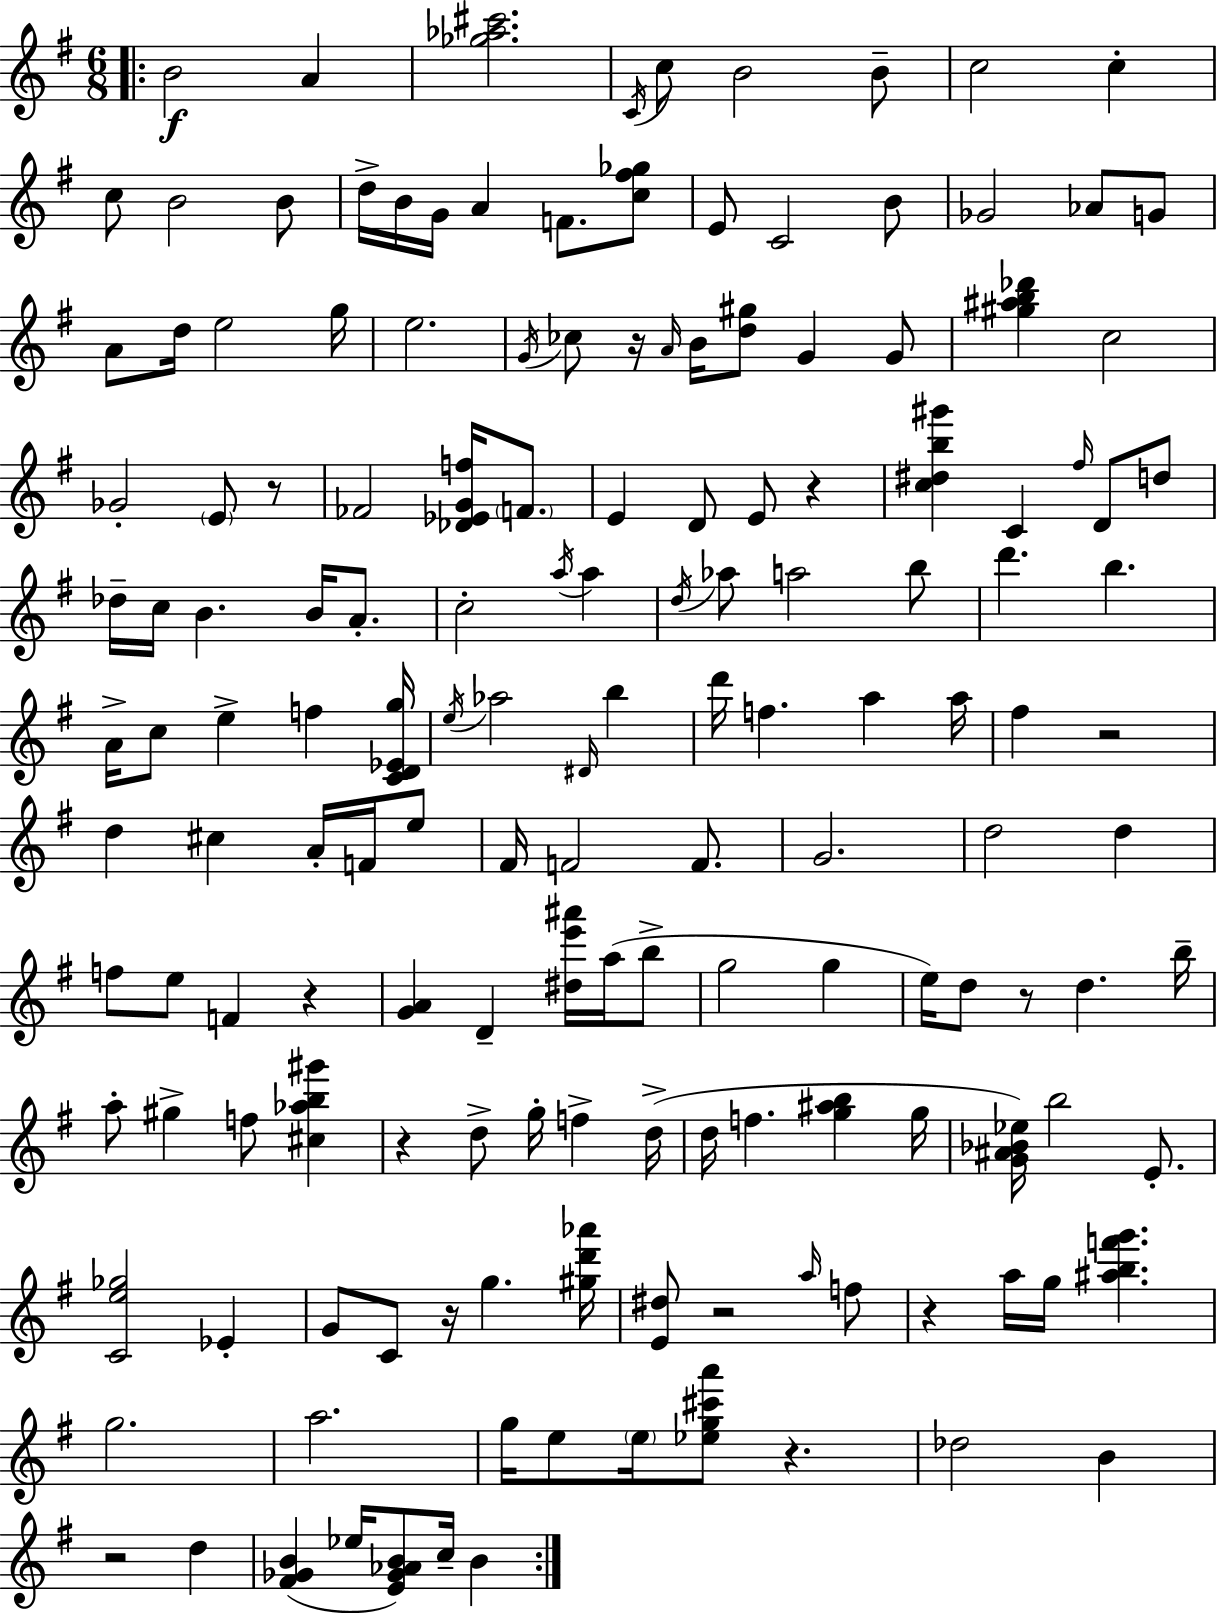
B4/h A4/q [Gb5,Ab5,C#6]/h. {C4/s} C5/e B4/h B4/e C5/h C5/q C5/e B4/h B4/e D5/s B4/s G4/s A4/q F4/e. [C5,F#5,Gb5]/e E4/e C4/h B4/e Gb4/h Ab4/e G4/e A4/e D5/s E5/h G5/s E5/h. {G4/s} Cb5/e R/s {A4/s} B4/s [D5,G#5]/e G4/q G4/e [G#5,A#5,B5,Db6]/q C5/h Gb4/h E4/e R/e Fb4/h [Db4,Eb4,G4,F5]/s F4/e. E4/q D4/e E4/e R/q [C5,D#5,B5,G#6]/q C4/q {F#5/s} D4/e D5/e Db5/s C5/s B4/q. B4/s A4/e. C5/h {A5/s} A5/q {D5/s} Ab5/e A5/h B5/e D6/q. B5/q. A4/s C5/e E5/q F5/q [C4,D4,Eb4,G5]/s {E5/s} Ab5/h {D#4/s} B5/q D6/s F5/q. A5/q A5/s F#5/q R/h D5/q C#5/q A4/s F4/s E5/e F#4/s F4/h F4/e. G4/h. D5/h D5/q F5/e E5/e F4/q R/q [G4,A4]/q D4/q [D#5,E6,A#6]/s A5/s B5/e G5/h G5/q E5/s D5/e R/e D5/q. B5/s A5/e G#5/q F5/e [C#5,Ab5,B5,G#6]/q R/q D5/e G5/s F5/q D5/s D5/s F5/q. [G5,A#5,B5]/q G5/s [G4,A#4,Bb4,Eb5]/s B5/h E4/e. [C4,E5,Gb5]/h Eb4/q G4/e C4/e R/s G5/q. [G#5,D6,Ab6]/s [E4,D#5]/e R/h {A5/s} F5/e R/q A5/s G5/s [A#5,B5,F6,G6]/q. G5/h. A5/h. G5/s E5/e E5/s [Eb5,G5,C#6,A6]/e R/q. Db5/h B4/q R/h D5/q [F#4,Gb4,B4]/q Eb5/s [E4,Gb4,Ab4,B4]/e C5/s B4/q